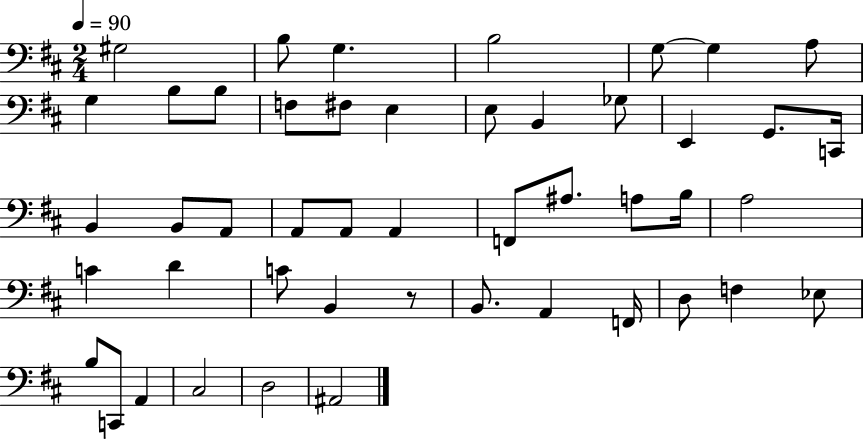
G#3/h B3/e G3/q. B3/h G3/e G3/q A3/e G3/q B3/e B3/e F3/e F#3/e E3/q E3/e B2/q Gb3/e E2/q G2/e. C2/s B2/q B2/e A2/e A2/e A2/e A2/q F2/e A#3/e. A3/e B3/s A3/h C4/q D4/q C4/e B2/q R/e B2/e. A2/q F2/s D3/e F3/q Eb3/e B3/e C2/e A2/q C#3/h D3/h A#2/h